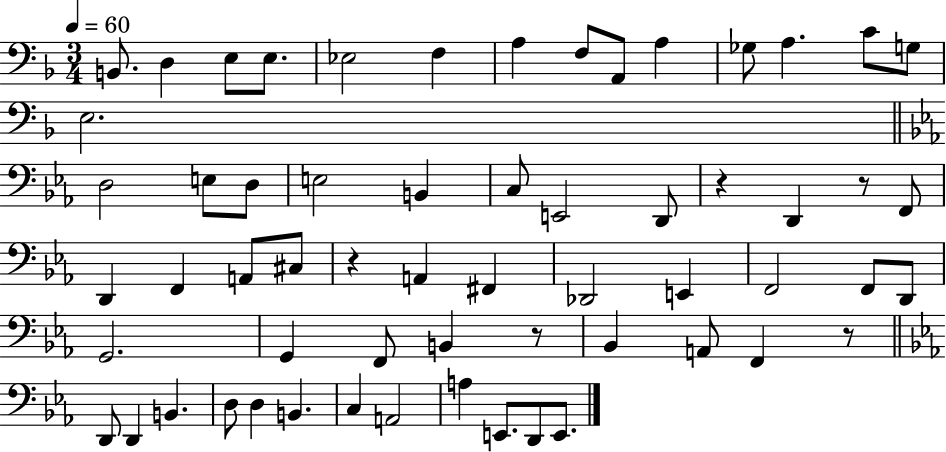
{
  \clef bass
  \numericTimeSignature
  \time 3/4
  \key f \major
  \tempo 4 = 60
  b,8. d4 e8 e8. | ees2 f4 | a4 f8 a,8 a4 | ges8 a4. c'8 g8 | \break e2. | \bar "||" \break \key ees \major d2 e8 d8 | e2 b,4 | c8 e,2 d,8 | r4 d,4 r8 f,8 | \break d,4 f,4 a,8 cis8 | r4 a,4 fis,4 | des,2 e,4 | f,2 f,8 d,8 | \break g,2. | g,4 f,8 b,4 r8 | bes,4 a,8 f,4 r8 | \bar "||" \break \key ees \major d,8 d,4 b,4. | d8 d4 b,4. | c4 a,2 | a4 e,8. d,8 e,8. | \break \bar "|."
}